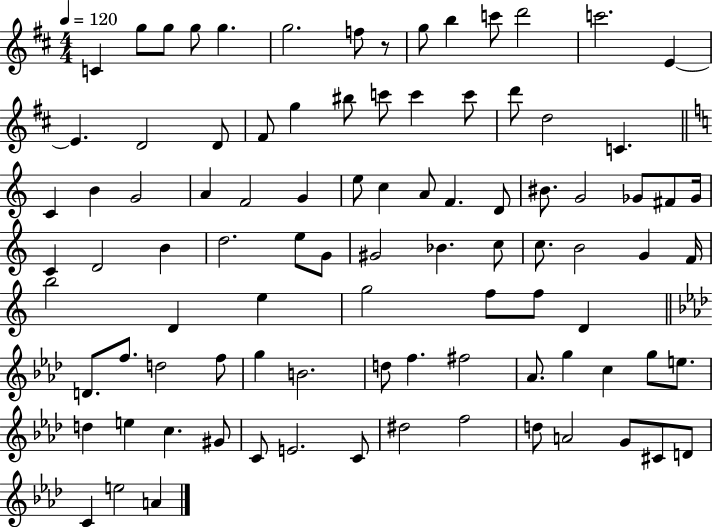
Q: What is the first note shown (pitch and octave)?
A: C4